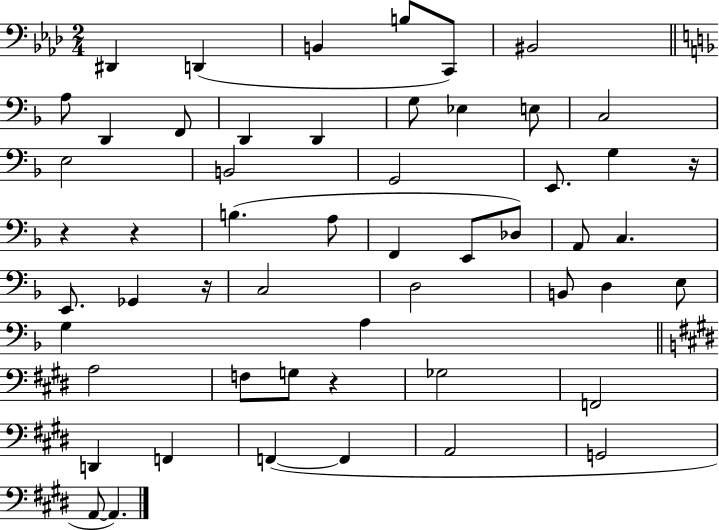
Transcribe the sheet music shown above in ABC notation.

X:1
T:
M:2/4
L:1/8
K:Ab clef=bass
^D,,2 (=D,,2 | =B,,2 =B, C,,) | ^B,,4 ||
K:F clef=bass
A, D,,2 F,, | D,,2 D,,2 | G, _E,2 =E, | C,4 |
E,4 | =B,,4 | G,,4 | E,,3/2 G,2 z/2 |
z2 z2 | (=B,3 A, | F,,2 E,, _D,) | A,, C,3 |
E,,3/2 _G,,2 z/2 | C,4 | D,4 | =B,, D,2 E, |
G,2 A,2 ||
K:E clef=bass
A,4 | =F, =G, z2 | _G,4 | =F,,4 |
=D,,2 =F,,2 | (=F,,2- =F,,2 | A,,4 | =G,,4 |
A,,- A,,3) |]